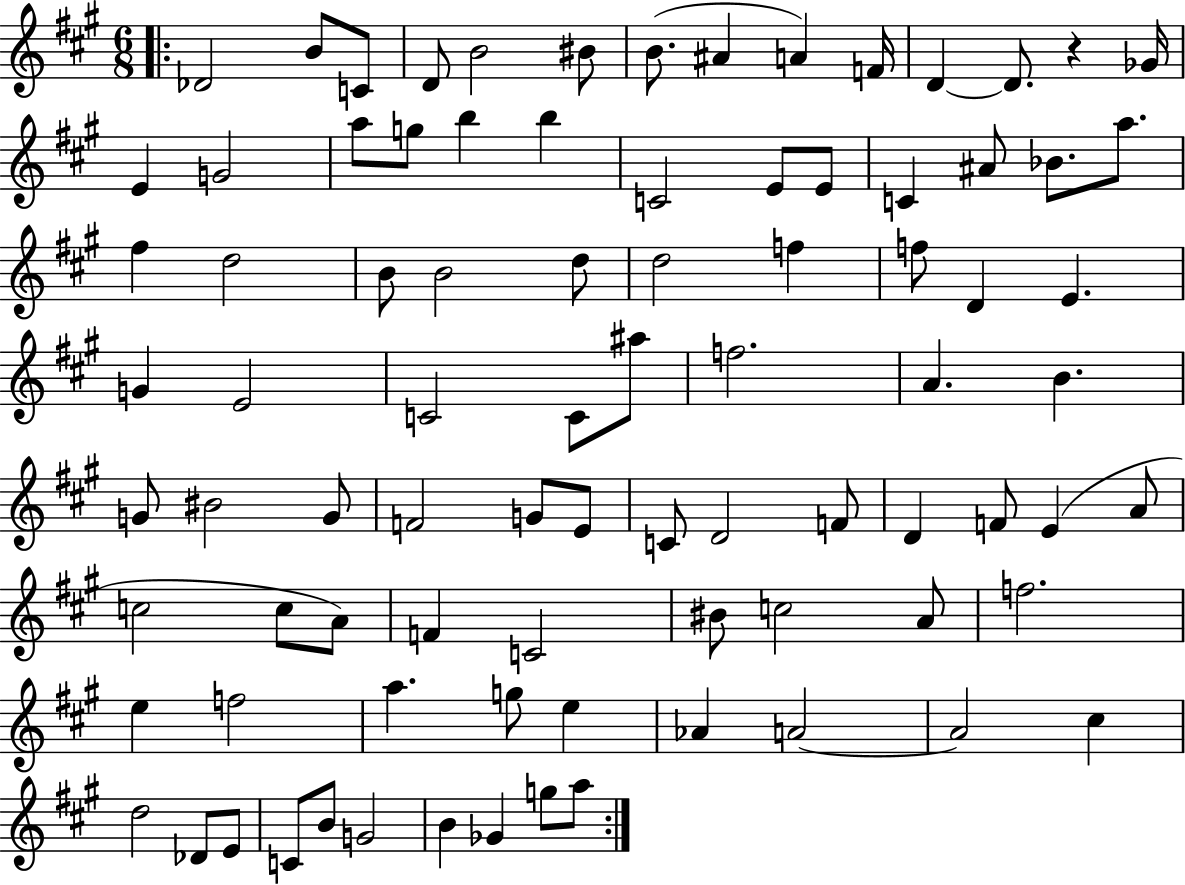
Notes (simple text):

Db4/h B4/e C4/e D4/e B4/h B#4/e B4/e. A#4/q A4/q F4/s D4/q D4/e. R/q Gb4/s E4/q G4/h A5/e G5/e B5/q B5/q C4/h E4/e E4/e C4/q A#4/e Bb4/e. A5/e. F#5/q D5/h B4/e B4/h D5/e D5/h F5/q F5/e D4/q E4/q. G4/q E4/h C4/h C4/e A#5/e F5/h. A4/q. B4/q. G4/e B#4/h G4/e F4/h G4/e E4/e C4/e D4/h F4/e D4/q F4/e E4/q A4/e C5/h C5/e A4/e F4/q C4/h B#4/e C5/h A4/e F5/h. E5/q F5/h A5/q. G5/e E5/q Ab4/q A4/h A4/h C#5/q D5/h Db4/e E4/e C4/e B4/e G4/h B4/q Gb4/q G5/e A5/e